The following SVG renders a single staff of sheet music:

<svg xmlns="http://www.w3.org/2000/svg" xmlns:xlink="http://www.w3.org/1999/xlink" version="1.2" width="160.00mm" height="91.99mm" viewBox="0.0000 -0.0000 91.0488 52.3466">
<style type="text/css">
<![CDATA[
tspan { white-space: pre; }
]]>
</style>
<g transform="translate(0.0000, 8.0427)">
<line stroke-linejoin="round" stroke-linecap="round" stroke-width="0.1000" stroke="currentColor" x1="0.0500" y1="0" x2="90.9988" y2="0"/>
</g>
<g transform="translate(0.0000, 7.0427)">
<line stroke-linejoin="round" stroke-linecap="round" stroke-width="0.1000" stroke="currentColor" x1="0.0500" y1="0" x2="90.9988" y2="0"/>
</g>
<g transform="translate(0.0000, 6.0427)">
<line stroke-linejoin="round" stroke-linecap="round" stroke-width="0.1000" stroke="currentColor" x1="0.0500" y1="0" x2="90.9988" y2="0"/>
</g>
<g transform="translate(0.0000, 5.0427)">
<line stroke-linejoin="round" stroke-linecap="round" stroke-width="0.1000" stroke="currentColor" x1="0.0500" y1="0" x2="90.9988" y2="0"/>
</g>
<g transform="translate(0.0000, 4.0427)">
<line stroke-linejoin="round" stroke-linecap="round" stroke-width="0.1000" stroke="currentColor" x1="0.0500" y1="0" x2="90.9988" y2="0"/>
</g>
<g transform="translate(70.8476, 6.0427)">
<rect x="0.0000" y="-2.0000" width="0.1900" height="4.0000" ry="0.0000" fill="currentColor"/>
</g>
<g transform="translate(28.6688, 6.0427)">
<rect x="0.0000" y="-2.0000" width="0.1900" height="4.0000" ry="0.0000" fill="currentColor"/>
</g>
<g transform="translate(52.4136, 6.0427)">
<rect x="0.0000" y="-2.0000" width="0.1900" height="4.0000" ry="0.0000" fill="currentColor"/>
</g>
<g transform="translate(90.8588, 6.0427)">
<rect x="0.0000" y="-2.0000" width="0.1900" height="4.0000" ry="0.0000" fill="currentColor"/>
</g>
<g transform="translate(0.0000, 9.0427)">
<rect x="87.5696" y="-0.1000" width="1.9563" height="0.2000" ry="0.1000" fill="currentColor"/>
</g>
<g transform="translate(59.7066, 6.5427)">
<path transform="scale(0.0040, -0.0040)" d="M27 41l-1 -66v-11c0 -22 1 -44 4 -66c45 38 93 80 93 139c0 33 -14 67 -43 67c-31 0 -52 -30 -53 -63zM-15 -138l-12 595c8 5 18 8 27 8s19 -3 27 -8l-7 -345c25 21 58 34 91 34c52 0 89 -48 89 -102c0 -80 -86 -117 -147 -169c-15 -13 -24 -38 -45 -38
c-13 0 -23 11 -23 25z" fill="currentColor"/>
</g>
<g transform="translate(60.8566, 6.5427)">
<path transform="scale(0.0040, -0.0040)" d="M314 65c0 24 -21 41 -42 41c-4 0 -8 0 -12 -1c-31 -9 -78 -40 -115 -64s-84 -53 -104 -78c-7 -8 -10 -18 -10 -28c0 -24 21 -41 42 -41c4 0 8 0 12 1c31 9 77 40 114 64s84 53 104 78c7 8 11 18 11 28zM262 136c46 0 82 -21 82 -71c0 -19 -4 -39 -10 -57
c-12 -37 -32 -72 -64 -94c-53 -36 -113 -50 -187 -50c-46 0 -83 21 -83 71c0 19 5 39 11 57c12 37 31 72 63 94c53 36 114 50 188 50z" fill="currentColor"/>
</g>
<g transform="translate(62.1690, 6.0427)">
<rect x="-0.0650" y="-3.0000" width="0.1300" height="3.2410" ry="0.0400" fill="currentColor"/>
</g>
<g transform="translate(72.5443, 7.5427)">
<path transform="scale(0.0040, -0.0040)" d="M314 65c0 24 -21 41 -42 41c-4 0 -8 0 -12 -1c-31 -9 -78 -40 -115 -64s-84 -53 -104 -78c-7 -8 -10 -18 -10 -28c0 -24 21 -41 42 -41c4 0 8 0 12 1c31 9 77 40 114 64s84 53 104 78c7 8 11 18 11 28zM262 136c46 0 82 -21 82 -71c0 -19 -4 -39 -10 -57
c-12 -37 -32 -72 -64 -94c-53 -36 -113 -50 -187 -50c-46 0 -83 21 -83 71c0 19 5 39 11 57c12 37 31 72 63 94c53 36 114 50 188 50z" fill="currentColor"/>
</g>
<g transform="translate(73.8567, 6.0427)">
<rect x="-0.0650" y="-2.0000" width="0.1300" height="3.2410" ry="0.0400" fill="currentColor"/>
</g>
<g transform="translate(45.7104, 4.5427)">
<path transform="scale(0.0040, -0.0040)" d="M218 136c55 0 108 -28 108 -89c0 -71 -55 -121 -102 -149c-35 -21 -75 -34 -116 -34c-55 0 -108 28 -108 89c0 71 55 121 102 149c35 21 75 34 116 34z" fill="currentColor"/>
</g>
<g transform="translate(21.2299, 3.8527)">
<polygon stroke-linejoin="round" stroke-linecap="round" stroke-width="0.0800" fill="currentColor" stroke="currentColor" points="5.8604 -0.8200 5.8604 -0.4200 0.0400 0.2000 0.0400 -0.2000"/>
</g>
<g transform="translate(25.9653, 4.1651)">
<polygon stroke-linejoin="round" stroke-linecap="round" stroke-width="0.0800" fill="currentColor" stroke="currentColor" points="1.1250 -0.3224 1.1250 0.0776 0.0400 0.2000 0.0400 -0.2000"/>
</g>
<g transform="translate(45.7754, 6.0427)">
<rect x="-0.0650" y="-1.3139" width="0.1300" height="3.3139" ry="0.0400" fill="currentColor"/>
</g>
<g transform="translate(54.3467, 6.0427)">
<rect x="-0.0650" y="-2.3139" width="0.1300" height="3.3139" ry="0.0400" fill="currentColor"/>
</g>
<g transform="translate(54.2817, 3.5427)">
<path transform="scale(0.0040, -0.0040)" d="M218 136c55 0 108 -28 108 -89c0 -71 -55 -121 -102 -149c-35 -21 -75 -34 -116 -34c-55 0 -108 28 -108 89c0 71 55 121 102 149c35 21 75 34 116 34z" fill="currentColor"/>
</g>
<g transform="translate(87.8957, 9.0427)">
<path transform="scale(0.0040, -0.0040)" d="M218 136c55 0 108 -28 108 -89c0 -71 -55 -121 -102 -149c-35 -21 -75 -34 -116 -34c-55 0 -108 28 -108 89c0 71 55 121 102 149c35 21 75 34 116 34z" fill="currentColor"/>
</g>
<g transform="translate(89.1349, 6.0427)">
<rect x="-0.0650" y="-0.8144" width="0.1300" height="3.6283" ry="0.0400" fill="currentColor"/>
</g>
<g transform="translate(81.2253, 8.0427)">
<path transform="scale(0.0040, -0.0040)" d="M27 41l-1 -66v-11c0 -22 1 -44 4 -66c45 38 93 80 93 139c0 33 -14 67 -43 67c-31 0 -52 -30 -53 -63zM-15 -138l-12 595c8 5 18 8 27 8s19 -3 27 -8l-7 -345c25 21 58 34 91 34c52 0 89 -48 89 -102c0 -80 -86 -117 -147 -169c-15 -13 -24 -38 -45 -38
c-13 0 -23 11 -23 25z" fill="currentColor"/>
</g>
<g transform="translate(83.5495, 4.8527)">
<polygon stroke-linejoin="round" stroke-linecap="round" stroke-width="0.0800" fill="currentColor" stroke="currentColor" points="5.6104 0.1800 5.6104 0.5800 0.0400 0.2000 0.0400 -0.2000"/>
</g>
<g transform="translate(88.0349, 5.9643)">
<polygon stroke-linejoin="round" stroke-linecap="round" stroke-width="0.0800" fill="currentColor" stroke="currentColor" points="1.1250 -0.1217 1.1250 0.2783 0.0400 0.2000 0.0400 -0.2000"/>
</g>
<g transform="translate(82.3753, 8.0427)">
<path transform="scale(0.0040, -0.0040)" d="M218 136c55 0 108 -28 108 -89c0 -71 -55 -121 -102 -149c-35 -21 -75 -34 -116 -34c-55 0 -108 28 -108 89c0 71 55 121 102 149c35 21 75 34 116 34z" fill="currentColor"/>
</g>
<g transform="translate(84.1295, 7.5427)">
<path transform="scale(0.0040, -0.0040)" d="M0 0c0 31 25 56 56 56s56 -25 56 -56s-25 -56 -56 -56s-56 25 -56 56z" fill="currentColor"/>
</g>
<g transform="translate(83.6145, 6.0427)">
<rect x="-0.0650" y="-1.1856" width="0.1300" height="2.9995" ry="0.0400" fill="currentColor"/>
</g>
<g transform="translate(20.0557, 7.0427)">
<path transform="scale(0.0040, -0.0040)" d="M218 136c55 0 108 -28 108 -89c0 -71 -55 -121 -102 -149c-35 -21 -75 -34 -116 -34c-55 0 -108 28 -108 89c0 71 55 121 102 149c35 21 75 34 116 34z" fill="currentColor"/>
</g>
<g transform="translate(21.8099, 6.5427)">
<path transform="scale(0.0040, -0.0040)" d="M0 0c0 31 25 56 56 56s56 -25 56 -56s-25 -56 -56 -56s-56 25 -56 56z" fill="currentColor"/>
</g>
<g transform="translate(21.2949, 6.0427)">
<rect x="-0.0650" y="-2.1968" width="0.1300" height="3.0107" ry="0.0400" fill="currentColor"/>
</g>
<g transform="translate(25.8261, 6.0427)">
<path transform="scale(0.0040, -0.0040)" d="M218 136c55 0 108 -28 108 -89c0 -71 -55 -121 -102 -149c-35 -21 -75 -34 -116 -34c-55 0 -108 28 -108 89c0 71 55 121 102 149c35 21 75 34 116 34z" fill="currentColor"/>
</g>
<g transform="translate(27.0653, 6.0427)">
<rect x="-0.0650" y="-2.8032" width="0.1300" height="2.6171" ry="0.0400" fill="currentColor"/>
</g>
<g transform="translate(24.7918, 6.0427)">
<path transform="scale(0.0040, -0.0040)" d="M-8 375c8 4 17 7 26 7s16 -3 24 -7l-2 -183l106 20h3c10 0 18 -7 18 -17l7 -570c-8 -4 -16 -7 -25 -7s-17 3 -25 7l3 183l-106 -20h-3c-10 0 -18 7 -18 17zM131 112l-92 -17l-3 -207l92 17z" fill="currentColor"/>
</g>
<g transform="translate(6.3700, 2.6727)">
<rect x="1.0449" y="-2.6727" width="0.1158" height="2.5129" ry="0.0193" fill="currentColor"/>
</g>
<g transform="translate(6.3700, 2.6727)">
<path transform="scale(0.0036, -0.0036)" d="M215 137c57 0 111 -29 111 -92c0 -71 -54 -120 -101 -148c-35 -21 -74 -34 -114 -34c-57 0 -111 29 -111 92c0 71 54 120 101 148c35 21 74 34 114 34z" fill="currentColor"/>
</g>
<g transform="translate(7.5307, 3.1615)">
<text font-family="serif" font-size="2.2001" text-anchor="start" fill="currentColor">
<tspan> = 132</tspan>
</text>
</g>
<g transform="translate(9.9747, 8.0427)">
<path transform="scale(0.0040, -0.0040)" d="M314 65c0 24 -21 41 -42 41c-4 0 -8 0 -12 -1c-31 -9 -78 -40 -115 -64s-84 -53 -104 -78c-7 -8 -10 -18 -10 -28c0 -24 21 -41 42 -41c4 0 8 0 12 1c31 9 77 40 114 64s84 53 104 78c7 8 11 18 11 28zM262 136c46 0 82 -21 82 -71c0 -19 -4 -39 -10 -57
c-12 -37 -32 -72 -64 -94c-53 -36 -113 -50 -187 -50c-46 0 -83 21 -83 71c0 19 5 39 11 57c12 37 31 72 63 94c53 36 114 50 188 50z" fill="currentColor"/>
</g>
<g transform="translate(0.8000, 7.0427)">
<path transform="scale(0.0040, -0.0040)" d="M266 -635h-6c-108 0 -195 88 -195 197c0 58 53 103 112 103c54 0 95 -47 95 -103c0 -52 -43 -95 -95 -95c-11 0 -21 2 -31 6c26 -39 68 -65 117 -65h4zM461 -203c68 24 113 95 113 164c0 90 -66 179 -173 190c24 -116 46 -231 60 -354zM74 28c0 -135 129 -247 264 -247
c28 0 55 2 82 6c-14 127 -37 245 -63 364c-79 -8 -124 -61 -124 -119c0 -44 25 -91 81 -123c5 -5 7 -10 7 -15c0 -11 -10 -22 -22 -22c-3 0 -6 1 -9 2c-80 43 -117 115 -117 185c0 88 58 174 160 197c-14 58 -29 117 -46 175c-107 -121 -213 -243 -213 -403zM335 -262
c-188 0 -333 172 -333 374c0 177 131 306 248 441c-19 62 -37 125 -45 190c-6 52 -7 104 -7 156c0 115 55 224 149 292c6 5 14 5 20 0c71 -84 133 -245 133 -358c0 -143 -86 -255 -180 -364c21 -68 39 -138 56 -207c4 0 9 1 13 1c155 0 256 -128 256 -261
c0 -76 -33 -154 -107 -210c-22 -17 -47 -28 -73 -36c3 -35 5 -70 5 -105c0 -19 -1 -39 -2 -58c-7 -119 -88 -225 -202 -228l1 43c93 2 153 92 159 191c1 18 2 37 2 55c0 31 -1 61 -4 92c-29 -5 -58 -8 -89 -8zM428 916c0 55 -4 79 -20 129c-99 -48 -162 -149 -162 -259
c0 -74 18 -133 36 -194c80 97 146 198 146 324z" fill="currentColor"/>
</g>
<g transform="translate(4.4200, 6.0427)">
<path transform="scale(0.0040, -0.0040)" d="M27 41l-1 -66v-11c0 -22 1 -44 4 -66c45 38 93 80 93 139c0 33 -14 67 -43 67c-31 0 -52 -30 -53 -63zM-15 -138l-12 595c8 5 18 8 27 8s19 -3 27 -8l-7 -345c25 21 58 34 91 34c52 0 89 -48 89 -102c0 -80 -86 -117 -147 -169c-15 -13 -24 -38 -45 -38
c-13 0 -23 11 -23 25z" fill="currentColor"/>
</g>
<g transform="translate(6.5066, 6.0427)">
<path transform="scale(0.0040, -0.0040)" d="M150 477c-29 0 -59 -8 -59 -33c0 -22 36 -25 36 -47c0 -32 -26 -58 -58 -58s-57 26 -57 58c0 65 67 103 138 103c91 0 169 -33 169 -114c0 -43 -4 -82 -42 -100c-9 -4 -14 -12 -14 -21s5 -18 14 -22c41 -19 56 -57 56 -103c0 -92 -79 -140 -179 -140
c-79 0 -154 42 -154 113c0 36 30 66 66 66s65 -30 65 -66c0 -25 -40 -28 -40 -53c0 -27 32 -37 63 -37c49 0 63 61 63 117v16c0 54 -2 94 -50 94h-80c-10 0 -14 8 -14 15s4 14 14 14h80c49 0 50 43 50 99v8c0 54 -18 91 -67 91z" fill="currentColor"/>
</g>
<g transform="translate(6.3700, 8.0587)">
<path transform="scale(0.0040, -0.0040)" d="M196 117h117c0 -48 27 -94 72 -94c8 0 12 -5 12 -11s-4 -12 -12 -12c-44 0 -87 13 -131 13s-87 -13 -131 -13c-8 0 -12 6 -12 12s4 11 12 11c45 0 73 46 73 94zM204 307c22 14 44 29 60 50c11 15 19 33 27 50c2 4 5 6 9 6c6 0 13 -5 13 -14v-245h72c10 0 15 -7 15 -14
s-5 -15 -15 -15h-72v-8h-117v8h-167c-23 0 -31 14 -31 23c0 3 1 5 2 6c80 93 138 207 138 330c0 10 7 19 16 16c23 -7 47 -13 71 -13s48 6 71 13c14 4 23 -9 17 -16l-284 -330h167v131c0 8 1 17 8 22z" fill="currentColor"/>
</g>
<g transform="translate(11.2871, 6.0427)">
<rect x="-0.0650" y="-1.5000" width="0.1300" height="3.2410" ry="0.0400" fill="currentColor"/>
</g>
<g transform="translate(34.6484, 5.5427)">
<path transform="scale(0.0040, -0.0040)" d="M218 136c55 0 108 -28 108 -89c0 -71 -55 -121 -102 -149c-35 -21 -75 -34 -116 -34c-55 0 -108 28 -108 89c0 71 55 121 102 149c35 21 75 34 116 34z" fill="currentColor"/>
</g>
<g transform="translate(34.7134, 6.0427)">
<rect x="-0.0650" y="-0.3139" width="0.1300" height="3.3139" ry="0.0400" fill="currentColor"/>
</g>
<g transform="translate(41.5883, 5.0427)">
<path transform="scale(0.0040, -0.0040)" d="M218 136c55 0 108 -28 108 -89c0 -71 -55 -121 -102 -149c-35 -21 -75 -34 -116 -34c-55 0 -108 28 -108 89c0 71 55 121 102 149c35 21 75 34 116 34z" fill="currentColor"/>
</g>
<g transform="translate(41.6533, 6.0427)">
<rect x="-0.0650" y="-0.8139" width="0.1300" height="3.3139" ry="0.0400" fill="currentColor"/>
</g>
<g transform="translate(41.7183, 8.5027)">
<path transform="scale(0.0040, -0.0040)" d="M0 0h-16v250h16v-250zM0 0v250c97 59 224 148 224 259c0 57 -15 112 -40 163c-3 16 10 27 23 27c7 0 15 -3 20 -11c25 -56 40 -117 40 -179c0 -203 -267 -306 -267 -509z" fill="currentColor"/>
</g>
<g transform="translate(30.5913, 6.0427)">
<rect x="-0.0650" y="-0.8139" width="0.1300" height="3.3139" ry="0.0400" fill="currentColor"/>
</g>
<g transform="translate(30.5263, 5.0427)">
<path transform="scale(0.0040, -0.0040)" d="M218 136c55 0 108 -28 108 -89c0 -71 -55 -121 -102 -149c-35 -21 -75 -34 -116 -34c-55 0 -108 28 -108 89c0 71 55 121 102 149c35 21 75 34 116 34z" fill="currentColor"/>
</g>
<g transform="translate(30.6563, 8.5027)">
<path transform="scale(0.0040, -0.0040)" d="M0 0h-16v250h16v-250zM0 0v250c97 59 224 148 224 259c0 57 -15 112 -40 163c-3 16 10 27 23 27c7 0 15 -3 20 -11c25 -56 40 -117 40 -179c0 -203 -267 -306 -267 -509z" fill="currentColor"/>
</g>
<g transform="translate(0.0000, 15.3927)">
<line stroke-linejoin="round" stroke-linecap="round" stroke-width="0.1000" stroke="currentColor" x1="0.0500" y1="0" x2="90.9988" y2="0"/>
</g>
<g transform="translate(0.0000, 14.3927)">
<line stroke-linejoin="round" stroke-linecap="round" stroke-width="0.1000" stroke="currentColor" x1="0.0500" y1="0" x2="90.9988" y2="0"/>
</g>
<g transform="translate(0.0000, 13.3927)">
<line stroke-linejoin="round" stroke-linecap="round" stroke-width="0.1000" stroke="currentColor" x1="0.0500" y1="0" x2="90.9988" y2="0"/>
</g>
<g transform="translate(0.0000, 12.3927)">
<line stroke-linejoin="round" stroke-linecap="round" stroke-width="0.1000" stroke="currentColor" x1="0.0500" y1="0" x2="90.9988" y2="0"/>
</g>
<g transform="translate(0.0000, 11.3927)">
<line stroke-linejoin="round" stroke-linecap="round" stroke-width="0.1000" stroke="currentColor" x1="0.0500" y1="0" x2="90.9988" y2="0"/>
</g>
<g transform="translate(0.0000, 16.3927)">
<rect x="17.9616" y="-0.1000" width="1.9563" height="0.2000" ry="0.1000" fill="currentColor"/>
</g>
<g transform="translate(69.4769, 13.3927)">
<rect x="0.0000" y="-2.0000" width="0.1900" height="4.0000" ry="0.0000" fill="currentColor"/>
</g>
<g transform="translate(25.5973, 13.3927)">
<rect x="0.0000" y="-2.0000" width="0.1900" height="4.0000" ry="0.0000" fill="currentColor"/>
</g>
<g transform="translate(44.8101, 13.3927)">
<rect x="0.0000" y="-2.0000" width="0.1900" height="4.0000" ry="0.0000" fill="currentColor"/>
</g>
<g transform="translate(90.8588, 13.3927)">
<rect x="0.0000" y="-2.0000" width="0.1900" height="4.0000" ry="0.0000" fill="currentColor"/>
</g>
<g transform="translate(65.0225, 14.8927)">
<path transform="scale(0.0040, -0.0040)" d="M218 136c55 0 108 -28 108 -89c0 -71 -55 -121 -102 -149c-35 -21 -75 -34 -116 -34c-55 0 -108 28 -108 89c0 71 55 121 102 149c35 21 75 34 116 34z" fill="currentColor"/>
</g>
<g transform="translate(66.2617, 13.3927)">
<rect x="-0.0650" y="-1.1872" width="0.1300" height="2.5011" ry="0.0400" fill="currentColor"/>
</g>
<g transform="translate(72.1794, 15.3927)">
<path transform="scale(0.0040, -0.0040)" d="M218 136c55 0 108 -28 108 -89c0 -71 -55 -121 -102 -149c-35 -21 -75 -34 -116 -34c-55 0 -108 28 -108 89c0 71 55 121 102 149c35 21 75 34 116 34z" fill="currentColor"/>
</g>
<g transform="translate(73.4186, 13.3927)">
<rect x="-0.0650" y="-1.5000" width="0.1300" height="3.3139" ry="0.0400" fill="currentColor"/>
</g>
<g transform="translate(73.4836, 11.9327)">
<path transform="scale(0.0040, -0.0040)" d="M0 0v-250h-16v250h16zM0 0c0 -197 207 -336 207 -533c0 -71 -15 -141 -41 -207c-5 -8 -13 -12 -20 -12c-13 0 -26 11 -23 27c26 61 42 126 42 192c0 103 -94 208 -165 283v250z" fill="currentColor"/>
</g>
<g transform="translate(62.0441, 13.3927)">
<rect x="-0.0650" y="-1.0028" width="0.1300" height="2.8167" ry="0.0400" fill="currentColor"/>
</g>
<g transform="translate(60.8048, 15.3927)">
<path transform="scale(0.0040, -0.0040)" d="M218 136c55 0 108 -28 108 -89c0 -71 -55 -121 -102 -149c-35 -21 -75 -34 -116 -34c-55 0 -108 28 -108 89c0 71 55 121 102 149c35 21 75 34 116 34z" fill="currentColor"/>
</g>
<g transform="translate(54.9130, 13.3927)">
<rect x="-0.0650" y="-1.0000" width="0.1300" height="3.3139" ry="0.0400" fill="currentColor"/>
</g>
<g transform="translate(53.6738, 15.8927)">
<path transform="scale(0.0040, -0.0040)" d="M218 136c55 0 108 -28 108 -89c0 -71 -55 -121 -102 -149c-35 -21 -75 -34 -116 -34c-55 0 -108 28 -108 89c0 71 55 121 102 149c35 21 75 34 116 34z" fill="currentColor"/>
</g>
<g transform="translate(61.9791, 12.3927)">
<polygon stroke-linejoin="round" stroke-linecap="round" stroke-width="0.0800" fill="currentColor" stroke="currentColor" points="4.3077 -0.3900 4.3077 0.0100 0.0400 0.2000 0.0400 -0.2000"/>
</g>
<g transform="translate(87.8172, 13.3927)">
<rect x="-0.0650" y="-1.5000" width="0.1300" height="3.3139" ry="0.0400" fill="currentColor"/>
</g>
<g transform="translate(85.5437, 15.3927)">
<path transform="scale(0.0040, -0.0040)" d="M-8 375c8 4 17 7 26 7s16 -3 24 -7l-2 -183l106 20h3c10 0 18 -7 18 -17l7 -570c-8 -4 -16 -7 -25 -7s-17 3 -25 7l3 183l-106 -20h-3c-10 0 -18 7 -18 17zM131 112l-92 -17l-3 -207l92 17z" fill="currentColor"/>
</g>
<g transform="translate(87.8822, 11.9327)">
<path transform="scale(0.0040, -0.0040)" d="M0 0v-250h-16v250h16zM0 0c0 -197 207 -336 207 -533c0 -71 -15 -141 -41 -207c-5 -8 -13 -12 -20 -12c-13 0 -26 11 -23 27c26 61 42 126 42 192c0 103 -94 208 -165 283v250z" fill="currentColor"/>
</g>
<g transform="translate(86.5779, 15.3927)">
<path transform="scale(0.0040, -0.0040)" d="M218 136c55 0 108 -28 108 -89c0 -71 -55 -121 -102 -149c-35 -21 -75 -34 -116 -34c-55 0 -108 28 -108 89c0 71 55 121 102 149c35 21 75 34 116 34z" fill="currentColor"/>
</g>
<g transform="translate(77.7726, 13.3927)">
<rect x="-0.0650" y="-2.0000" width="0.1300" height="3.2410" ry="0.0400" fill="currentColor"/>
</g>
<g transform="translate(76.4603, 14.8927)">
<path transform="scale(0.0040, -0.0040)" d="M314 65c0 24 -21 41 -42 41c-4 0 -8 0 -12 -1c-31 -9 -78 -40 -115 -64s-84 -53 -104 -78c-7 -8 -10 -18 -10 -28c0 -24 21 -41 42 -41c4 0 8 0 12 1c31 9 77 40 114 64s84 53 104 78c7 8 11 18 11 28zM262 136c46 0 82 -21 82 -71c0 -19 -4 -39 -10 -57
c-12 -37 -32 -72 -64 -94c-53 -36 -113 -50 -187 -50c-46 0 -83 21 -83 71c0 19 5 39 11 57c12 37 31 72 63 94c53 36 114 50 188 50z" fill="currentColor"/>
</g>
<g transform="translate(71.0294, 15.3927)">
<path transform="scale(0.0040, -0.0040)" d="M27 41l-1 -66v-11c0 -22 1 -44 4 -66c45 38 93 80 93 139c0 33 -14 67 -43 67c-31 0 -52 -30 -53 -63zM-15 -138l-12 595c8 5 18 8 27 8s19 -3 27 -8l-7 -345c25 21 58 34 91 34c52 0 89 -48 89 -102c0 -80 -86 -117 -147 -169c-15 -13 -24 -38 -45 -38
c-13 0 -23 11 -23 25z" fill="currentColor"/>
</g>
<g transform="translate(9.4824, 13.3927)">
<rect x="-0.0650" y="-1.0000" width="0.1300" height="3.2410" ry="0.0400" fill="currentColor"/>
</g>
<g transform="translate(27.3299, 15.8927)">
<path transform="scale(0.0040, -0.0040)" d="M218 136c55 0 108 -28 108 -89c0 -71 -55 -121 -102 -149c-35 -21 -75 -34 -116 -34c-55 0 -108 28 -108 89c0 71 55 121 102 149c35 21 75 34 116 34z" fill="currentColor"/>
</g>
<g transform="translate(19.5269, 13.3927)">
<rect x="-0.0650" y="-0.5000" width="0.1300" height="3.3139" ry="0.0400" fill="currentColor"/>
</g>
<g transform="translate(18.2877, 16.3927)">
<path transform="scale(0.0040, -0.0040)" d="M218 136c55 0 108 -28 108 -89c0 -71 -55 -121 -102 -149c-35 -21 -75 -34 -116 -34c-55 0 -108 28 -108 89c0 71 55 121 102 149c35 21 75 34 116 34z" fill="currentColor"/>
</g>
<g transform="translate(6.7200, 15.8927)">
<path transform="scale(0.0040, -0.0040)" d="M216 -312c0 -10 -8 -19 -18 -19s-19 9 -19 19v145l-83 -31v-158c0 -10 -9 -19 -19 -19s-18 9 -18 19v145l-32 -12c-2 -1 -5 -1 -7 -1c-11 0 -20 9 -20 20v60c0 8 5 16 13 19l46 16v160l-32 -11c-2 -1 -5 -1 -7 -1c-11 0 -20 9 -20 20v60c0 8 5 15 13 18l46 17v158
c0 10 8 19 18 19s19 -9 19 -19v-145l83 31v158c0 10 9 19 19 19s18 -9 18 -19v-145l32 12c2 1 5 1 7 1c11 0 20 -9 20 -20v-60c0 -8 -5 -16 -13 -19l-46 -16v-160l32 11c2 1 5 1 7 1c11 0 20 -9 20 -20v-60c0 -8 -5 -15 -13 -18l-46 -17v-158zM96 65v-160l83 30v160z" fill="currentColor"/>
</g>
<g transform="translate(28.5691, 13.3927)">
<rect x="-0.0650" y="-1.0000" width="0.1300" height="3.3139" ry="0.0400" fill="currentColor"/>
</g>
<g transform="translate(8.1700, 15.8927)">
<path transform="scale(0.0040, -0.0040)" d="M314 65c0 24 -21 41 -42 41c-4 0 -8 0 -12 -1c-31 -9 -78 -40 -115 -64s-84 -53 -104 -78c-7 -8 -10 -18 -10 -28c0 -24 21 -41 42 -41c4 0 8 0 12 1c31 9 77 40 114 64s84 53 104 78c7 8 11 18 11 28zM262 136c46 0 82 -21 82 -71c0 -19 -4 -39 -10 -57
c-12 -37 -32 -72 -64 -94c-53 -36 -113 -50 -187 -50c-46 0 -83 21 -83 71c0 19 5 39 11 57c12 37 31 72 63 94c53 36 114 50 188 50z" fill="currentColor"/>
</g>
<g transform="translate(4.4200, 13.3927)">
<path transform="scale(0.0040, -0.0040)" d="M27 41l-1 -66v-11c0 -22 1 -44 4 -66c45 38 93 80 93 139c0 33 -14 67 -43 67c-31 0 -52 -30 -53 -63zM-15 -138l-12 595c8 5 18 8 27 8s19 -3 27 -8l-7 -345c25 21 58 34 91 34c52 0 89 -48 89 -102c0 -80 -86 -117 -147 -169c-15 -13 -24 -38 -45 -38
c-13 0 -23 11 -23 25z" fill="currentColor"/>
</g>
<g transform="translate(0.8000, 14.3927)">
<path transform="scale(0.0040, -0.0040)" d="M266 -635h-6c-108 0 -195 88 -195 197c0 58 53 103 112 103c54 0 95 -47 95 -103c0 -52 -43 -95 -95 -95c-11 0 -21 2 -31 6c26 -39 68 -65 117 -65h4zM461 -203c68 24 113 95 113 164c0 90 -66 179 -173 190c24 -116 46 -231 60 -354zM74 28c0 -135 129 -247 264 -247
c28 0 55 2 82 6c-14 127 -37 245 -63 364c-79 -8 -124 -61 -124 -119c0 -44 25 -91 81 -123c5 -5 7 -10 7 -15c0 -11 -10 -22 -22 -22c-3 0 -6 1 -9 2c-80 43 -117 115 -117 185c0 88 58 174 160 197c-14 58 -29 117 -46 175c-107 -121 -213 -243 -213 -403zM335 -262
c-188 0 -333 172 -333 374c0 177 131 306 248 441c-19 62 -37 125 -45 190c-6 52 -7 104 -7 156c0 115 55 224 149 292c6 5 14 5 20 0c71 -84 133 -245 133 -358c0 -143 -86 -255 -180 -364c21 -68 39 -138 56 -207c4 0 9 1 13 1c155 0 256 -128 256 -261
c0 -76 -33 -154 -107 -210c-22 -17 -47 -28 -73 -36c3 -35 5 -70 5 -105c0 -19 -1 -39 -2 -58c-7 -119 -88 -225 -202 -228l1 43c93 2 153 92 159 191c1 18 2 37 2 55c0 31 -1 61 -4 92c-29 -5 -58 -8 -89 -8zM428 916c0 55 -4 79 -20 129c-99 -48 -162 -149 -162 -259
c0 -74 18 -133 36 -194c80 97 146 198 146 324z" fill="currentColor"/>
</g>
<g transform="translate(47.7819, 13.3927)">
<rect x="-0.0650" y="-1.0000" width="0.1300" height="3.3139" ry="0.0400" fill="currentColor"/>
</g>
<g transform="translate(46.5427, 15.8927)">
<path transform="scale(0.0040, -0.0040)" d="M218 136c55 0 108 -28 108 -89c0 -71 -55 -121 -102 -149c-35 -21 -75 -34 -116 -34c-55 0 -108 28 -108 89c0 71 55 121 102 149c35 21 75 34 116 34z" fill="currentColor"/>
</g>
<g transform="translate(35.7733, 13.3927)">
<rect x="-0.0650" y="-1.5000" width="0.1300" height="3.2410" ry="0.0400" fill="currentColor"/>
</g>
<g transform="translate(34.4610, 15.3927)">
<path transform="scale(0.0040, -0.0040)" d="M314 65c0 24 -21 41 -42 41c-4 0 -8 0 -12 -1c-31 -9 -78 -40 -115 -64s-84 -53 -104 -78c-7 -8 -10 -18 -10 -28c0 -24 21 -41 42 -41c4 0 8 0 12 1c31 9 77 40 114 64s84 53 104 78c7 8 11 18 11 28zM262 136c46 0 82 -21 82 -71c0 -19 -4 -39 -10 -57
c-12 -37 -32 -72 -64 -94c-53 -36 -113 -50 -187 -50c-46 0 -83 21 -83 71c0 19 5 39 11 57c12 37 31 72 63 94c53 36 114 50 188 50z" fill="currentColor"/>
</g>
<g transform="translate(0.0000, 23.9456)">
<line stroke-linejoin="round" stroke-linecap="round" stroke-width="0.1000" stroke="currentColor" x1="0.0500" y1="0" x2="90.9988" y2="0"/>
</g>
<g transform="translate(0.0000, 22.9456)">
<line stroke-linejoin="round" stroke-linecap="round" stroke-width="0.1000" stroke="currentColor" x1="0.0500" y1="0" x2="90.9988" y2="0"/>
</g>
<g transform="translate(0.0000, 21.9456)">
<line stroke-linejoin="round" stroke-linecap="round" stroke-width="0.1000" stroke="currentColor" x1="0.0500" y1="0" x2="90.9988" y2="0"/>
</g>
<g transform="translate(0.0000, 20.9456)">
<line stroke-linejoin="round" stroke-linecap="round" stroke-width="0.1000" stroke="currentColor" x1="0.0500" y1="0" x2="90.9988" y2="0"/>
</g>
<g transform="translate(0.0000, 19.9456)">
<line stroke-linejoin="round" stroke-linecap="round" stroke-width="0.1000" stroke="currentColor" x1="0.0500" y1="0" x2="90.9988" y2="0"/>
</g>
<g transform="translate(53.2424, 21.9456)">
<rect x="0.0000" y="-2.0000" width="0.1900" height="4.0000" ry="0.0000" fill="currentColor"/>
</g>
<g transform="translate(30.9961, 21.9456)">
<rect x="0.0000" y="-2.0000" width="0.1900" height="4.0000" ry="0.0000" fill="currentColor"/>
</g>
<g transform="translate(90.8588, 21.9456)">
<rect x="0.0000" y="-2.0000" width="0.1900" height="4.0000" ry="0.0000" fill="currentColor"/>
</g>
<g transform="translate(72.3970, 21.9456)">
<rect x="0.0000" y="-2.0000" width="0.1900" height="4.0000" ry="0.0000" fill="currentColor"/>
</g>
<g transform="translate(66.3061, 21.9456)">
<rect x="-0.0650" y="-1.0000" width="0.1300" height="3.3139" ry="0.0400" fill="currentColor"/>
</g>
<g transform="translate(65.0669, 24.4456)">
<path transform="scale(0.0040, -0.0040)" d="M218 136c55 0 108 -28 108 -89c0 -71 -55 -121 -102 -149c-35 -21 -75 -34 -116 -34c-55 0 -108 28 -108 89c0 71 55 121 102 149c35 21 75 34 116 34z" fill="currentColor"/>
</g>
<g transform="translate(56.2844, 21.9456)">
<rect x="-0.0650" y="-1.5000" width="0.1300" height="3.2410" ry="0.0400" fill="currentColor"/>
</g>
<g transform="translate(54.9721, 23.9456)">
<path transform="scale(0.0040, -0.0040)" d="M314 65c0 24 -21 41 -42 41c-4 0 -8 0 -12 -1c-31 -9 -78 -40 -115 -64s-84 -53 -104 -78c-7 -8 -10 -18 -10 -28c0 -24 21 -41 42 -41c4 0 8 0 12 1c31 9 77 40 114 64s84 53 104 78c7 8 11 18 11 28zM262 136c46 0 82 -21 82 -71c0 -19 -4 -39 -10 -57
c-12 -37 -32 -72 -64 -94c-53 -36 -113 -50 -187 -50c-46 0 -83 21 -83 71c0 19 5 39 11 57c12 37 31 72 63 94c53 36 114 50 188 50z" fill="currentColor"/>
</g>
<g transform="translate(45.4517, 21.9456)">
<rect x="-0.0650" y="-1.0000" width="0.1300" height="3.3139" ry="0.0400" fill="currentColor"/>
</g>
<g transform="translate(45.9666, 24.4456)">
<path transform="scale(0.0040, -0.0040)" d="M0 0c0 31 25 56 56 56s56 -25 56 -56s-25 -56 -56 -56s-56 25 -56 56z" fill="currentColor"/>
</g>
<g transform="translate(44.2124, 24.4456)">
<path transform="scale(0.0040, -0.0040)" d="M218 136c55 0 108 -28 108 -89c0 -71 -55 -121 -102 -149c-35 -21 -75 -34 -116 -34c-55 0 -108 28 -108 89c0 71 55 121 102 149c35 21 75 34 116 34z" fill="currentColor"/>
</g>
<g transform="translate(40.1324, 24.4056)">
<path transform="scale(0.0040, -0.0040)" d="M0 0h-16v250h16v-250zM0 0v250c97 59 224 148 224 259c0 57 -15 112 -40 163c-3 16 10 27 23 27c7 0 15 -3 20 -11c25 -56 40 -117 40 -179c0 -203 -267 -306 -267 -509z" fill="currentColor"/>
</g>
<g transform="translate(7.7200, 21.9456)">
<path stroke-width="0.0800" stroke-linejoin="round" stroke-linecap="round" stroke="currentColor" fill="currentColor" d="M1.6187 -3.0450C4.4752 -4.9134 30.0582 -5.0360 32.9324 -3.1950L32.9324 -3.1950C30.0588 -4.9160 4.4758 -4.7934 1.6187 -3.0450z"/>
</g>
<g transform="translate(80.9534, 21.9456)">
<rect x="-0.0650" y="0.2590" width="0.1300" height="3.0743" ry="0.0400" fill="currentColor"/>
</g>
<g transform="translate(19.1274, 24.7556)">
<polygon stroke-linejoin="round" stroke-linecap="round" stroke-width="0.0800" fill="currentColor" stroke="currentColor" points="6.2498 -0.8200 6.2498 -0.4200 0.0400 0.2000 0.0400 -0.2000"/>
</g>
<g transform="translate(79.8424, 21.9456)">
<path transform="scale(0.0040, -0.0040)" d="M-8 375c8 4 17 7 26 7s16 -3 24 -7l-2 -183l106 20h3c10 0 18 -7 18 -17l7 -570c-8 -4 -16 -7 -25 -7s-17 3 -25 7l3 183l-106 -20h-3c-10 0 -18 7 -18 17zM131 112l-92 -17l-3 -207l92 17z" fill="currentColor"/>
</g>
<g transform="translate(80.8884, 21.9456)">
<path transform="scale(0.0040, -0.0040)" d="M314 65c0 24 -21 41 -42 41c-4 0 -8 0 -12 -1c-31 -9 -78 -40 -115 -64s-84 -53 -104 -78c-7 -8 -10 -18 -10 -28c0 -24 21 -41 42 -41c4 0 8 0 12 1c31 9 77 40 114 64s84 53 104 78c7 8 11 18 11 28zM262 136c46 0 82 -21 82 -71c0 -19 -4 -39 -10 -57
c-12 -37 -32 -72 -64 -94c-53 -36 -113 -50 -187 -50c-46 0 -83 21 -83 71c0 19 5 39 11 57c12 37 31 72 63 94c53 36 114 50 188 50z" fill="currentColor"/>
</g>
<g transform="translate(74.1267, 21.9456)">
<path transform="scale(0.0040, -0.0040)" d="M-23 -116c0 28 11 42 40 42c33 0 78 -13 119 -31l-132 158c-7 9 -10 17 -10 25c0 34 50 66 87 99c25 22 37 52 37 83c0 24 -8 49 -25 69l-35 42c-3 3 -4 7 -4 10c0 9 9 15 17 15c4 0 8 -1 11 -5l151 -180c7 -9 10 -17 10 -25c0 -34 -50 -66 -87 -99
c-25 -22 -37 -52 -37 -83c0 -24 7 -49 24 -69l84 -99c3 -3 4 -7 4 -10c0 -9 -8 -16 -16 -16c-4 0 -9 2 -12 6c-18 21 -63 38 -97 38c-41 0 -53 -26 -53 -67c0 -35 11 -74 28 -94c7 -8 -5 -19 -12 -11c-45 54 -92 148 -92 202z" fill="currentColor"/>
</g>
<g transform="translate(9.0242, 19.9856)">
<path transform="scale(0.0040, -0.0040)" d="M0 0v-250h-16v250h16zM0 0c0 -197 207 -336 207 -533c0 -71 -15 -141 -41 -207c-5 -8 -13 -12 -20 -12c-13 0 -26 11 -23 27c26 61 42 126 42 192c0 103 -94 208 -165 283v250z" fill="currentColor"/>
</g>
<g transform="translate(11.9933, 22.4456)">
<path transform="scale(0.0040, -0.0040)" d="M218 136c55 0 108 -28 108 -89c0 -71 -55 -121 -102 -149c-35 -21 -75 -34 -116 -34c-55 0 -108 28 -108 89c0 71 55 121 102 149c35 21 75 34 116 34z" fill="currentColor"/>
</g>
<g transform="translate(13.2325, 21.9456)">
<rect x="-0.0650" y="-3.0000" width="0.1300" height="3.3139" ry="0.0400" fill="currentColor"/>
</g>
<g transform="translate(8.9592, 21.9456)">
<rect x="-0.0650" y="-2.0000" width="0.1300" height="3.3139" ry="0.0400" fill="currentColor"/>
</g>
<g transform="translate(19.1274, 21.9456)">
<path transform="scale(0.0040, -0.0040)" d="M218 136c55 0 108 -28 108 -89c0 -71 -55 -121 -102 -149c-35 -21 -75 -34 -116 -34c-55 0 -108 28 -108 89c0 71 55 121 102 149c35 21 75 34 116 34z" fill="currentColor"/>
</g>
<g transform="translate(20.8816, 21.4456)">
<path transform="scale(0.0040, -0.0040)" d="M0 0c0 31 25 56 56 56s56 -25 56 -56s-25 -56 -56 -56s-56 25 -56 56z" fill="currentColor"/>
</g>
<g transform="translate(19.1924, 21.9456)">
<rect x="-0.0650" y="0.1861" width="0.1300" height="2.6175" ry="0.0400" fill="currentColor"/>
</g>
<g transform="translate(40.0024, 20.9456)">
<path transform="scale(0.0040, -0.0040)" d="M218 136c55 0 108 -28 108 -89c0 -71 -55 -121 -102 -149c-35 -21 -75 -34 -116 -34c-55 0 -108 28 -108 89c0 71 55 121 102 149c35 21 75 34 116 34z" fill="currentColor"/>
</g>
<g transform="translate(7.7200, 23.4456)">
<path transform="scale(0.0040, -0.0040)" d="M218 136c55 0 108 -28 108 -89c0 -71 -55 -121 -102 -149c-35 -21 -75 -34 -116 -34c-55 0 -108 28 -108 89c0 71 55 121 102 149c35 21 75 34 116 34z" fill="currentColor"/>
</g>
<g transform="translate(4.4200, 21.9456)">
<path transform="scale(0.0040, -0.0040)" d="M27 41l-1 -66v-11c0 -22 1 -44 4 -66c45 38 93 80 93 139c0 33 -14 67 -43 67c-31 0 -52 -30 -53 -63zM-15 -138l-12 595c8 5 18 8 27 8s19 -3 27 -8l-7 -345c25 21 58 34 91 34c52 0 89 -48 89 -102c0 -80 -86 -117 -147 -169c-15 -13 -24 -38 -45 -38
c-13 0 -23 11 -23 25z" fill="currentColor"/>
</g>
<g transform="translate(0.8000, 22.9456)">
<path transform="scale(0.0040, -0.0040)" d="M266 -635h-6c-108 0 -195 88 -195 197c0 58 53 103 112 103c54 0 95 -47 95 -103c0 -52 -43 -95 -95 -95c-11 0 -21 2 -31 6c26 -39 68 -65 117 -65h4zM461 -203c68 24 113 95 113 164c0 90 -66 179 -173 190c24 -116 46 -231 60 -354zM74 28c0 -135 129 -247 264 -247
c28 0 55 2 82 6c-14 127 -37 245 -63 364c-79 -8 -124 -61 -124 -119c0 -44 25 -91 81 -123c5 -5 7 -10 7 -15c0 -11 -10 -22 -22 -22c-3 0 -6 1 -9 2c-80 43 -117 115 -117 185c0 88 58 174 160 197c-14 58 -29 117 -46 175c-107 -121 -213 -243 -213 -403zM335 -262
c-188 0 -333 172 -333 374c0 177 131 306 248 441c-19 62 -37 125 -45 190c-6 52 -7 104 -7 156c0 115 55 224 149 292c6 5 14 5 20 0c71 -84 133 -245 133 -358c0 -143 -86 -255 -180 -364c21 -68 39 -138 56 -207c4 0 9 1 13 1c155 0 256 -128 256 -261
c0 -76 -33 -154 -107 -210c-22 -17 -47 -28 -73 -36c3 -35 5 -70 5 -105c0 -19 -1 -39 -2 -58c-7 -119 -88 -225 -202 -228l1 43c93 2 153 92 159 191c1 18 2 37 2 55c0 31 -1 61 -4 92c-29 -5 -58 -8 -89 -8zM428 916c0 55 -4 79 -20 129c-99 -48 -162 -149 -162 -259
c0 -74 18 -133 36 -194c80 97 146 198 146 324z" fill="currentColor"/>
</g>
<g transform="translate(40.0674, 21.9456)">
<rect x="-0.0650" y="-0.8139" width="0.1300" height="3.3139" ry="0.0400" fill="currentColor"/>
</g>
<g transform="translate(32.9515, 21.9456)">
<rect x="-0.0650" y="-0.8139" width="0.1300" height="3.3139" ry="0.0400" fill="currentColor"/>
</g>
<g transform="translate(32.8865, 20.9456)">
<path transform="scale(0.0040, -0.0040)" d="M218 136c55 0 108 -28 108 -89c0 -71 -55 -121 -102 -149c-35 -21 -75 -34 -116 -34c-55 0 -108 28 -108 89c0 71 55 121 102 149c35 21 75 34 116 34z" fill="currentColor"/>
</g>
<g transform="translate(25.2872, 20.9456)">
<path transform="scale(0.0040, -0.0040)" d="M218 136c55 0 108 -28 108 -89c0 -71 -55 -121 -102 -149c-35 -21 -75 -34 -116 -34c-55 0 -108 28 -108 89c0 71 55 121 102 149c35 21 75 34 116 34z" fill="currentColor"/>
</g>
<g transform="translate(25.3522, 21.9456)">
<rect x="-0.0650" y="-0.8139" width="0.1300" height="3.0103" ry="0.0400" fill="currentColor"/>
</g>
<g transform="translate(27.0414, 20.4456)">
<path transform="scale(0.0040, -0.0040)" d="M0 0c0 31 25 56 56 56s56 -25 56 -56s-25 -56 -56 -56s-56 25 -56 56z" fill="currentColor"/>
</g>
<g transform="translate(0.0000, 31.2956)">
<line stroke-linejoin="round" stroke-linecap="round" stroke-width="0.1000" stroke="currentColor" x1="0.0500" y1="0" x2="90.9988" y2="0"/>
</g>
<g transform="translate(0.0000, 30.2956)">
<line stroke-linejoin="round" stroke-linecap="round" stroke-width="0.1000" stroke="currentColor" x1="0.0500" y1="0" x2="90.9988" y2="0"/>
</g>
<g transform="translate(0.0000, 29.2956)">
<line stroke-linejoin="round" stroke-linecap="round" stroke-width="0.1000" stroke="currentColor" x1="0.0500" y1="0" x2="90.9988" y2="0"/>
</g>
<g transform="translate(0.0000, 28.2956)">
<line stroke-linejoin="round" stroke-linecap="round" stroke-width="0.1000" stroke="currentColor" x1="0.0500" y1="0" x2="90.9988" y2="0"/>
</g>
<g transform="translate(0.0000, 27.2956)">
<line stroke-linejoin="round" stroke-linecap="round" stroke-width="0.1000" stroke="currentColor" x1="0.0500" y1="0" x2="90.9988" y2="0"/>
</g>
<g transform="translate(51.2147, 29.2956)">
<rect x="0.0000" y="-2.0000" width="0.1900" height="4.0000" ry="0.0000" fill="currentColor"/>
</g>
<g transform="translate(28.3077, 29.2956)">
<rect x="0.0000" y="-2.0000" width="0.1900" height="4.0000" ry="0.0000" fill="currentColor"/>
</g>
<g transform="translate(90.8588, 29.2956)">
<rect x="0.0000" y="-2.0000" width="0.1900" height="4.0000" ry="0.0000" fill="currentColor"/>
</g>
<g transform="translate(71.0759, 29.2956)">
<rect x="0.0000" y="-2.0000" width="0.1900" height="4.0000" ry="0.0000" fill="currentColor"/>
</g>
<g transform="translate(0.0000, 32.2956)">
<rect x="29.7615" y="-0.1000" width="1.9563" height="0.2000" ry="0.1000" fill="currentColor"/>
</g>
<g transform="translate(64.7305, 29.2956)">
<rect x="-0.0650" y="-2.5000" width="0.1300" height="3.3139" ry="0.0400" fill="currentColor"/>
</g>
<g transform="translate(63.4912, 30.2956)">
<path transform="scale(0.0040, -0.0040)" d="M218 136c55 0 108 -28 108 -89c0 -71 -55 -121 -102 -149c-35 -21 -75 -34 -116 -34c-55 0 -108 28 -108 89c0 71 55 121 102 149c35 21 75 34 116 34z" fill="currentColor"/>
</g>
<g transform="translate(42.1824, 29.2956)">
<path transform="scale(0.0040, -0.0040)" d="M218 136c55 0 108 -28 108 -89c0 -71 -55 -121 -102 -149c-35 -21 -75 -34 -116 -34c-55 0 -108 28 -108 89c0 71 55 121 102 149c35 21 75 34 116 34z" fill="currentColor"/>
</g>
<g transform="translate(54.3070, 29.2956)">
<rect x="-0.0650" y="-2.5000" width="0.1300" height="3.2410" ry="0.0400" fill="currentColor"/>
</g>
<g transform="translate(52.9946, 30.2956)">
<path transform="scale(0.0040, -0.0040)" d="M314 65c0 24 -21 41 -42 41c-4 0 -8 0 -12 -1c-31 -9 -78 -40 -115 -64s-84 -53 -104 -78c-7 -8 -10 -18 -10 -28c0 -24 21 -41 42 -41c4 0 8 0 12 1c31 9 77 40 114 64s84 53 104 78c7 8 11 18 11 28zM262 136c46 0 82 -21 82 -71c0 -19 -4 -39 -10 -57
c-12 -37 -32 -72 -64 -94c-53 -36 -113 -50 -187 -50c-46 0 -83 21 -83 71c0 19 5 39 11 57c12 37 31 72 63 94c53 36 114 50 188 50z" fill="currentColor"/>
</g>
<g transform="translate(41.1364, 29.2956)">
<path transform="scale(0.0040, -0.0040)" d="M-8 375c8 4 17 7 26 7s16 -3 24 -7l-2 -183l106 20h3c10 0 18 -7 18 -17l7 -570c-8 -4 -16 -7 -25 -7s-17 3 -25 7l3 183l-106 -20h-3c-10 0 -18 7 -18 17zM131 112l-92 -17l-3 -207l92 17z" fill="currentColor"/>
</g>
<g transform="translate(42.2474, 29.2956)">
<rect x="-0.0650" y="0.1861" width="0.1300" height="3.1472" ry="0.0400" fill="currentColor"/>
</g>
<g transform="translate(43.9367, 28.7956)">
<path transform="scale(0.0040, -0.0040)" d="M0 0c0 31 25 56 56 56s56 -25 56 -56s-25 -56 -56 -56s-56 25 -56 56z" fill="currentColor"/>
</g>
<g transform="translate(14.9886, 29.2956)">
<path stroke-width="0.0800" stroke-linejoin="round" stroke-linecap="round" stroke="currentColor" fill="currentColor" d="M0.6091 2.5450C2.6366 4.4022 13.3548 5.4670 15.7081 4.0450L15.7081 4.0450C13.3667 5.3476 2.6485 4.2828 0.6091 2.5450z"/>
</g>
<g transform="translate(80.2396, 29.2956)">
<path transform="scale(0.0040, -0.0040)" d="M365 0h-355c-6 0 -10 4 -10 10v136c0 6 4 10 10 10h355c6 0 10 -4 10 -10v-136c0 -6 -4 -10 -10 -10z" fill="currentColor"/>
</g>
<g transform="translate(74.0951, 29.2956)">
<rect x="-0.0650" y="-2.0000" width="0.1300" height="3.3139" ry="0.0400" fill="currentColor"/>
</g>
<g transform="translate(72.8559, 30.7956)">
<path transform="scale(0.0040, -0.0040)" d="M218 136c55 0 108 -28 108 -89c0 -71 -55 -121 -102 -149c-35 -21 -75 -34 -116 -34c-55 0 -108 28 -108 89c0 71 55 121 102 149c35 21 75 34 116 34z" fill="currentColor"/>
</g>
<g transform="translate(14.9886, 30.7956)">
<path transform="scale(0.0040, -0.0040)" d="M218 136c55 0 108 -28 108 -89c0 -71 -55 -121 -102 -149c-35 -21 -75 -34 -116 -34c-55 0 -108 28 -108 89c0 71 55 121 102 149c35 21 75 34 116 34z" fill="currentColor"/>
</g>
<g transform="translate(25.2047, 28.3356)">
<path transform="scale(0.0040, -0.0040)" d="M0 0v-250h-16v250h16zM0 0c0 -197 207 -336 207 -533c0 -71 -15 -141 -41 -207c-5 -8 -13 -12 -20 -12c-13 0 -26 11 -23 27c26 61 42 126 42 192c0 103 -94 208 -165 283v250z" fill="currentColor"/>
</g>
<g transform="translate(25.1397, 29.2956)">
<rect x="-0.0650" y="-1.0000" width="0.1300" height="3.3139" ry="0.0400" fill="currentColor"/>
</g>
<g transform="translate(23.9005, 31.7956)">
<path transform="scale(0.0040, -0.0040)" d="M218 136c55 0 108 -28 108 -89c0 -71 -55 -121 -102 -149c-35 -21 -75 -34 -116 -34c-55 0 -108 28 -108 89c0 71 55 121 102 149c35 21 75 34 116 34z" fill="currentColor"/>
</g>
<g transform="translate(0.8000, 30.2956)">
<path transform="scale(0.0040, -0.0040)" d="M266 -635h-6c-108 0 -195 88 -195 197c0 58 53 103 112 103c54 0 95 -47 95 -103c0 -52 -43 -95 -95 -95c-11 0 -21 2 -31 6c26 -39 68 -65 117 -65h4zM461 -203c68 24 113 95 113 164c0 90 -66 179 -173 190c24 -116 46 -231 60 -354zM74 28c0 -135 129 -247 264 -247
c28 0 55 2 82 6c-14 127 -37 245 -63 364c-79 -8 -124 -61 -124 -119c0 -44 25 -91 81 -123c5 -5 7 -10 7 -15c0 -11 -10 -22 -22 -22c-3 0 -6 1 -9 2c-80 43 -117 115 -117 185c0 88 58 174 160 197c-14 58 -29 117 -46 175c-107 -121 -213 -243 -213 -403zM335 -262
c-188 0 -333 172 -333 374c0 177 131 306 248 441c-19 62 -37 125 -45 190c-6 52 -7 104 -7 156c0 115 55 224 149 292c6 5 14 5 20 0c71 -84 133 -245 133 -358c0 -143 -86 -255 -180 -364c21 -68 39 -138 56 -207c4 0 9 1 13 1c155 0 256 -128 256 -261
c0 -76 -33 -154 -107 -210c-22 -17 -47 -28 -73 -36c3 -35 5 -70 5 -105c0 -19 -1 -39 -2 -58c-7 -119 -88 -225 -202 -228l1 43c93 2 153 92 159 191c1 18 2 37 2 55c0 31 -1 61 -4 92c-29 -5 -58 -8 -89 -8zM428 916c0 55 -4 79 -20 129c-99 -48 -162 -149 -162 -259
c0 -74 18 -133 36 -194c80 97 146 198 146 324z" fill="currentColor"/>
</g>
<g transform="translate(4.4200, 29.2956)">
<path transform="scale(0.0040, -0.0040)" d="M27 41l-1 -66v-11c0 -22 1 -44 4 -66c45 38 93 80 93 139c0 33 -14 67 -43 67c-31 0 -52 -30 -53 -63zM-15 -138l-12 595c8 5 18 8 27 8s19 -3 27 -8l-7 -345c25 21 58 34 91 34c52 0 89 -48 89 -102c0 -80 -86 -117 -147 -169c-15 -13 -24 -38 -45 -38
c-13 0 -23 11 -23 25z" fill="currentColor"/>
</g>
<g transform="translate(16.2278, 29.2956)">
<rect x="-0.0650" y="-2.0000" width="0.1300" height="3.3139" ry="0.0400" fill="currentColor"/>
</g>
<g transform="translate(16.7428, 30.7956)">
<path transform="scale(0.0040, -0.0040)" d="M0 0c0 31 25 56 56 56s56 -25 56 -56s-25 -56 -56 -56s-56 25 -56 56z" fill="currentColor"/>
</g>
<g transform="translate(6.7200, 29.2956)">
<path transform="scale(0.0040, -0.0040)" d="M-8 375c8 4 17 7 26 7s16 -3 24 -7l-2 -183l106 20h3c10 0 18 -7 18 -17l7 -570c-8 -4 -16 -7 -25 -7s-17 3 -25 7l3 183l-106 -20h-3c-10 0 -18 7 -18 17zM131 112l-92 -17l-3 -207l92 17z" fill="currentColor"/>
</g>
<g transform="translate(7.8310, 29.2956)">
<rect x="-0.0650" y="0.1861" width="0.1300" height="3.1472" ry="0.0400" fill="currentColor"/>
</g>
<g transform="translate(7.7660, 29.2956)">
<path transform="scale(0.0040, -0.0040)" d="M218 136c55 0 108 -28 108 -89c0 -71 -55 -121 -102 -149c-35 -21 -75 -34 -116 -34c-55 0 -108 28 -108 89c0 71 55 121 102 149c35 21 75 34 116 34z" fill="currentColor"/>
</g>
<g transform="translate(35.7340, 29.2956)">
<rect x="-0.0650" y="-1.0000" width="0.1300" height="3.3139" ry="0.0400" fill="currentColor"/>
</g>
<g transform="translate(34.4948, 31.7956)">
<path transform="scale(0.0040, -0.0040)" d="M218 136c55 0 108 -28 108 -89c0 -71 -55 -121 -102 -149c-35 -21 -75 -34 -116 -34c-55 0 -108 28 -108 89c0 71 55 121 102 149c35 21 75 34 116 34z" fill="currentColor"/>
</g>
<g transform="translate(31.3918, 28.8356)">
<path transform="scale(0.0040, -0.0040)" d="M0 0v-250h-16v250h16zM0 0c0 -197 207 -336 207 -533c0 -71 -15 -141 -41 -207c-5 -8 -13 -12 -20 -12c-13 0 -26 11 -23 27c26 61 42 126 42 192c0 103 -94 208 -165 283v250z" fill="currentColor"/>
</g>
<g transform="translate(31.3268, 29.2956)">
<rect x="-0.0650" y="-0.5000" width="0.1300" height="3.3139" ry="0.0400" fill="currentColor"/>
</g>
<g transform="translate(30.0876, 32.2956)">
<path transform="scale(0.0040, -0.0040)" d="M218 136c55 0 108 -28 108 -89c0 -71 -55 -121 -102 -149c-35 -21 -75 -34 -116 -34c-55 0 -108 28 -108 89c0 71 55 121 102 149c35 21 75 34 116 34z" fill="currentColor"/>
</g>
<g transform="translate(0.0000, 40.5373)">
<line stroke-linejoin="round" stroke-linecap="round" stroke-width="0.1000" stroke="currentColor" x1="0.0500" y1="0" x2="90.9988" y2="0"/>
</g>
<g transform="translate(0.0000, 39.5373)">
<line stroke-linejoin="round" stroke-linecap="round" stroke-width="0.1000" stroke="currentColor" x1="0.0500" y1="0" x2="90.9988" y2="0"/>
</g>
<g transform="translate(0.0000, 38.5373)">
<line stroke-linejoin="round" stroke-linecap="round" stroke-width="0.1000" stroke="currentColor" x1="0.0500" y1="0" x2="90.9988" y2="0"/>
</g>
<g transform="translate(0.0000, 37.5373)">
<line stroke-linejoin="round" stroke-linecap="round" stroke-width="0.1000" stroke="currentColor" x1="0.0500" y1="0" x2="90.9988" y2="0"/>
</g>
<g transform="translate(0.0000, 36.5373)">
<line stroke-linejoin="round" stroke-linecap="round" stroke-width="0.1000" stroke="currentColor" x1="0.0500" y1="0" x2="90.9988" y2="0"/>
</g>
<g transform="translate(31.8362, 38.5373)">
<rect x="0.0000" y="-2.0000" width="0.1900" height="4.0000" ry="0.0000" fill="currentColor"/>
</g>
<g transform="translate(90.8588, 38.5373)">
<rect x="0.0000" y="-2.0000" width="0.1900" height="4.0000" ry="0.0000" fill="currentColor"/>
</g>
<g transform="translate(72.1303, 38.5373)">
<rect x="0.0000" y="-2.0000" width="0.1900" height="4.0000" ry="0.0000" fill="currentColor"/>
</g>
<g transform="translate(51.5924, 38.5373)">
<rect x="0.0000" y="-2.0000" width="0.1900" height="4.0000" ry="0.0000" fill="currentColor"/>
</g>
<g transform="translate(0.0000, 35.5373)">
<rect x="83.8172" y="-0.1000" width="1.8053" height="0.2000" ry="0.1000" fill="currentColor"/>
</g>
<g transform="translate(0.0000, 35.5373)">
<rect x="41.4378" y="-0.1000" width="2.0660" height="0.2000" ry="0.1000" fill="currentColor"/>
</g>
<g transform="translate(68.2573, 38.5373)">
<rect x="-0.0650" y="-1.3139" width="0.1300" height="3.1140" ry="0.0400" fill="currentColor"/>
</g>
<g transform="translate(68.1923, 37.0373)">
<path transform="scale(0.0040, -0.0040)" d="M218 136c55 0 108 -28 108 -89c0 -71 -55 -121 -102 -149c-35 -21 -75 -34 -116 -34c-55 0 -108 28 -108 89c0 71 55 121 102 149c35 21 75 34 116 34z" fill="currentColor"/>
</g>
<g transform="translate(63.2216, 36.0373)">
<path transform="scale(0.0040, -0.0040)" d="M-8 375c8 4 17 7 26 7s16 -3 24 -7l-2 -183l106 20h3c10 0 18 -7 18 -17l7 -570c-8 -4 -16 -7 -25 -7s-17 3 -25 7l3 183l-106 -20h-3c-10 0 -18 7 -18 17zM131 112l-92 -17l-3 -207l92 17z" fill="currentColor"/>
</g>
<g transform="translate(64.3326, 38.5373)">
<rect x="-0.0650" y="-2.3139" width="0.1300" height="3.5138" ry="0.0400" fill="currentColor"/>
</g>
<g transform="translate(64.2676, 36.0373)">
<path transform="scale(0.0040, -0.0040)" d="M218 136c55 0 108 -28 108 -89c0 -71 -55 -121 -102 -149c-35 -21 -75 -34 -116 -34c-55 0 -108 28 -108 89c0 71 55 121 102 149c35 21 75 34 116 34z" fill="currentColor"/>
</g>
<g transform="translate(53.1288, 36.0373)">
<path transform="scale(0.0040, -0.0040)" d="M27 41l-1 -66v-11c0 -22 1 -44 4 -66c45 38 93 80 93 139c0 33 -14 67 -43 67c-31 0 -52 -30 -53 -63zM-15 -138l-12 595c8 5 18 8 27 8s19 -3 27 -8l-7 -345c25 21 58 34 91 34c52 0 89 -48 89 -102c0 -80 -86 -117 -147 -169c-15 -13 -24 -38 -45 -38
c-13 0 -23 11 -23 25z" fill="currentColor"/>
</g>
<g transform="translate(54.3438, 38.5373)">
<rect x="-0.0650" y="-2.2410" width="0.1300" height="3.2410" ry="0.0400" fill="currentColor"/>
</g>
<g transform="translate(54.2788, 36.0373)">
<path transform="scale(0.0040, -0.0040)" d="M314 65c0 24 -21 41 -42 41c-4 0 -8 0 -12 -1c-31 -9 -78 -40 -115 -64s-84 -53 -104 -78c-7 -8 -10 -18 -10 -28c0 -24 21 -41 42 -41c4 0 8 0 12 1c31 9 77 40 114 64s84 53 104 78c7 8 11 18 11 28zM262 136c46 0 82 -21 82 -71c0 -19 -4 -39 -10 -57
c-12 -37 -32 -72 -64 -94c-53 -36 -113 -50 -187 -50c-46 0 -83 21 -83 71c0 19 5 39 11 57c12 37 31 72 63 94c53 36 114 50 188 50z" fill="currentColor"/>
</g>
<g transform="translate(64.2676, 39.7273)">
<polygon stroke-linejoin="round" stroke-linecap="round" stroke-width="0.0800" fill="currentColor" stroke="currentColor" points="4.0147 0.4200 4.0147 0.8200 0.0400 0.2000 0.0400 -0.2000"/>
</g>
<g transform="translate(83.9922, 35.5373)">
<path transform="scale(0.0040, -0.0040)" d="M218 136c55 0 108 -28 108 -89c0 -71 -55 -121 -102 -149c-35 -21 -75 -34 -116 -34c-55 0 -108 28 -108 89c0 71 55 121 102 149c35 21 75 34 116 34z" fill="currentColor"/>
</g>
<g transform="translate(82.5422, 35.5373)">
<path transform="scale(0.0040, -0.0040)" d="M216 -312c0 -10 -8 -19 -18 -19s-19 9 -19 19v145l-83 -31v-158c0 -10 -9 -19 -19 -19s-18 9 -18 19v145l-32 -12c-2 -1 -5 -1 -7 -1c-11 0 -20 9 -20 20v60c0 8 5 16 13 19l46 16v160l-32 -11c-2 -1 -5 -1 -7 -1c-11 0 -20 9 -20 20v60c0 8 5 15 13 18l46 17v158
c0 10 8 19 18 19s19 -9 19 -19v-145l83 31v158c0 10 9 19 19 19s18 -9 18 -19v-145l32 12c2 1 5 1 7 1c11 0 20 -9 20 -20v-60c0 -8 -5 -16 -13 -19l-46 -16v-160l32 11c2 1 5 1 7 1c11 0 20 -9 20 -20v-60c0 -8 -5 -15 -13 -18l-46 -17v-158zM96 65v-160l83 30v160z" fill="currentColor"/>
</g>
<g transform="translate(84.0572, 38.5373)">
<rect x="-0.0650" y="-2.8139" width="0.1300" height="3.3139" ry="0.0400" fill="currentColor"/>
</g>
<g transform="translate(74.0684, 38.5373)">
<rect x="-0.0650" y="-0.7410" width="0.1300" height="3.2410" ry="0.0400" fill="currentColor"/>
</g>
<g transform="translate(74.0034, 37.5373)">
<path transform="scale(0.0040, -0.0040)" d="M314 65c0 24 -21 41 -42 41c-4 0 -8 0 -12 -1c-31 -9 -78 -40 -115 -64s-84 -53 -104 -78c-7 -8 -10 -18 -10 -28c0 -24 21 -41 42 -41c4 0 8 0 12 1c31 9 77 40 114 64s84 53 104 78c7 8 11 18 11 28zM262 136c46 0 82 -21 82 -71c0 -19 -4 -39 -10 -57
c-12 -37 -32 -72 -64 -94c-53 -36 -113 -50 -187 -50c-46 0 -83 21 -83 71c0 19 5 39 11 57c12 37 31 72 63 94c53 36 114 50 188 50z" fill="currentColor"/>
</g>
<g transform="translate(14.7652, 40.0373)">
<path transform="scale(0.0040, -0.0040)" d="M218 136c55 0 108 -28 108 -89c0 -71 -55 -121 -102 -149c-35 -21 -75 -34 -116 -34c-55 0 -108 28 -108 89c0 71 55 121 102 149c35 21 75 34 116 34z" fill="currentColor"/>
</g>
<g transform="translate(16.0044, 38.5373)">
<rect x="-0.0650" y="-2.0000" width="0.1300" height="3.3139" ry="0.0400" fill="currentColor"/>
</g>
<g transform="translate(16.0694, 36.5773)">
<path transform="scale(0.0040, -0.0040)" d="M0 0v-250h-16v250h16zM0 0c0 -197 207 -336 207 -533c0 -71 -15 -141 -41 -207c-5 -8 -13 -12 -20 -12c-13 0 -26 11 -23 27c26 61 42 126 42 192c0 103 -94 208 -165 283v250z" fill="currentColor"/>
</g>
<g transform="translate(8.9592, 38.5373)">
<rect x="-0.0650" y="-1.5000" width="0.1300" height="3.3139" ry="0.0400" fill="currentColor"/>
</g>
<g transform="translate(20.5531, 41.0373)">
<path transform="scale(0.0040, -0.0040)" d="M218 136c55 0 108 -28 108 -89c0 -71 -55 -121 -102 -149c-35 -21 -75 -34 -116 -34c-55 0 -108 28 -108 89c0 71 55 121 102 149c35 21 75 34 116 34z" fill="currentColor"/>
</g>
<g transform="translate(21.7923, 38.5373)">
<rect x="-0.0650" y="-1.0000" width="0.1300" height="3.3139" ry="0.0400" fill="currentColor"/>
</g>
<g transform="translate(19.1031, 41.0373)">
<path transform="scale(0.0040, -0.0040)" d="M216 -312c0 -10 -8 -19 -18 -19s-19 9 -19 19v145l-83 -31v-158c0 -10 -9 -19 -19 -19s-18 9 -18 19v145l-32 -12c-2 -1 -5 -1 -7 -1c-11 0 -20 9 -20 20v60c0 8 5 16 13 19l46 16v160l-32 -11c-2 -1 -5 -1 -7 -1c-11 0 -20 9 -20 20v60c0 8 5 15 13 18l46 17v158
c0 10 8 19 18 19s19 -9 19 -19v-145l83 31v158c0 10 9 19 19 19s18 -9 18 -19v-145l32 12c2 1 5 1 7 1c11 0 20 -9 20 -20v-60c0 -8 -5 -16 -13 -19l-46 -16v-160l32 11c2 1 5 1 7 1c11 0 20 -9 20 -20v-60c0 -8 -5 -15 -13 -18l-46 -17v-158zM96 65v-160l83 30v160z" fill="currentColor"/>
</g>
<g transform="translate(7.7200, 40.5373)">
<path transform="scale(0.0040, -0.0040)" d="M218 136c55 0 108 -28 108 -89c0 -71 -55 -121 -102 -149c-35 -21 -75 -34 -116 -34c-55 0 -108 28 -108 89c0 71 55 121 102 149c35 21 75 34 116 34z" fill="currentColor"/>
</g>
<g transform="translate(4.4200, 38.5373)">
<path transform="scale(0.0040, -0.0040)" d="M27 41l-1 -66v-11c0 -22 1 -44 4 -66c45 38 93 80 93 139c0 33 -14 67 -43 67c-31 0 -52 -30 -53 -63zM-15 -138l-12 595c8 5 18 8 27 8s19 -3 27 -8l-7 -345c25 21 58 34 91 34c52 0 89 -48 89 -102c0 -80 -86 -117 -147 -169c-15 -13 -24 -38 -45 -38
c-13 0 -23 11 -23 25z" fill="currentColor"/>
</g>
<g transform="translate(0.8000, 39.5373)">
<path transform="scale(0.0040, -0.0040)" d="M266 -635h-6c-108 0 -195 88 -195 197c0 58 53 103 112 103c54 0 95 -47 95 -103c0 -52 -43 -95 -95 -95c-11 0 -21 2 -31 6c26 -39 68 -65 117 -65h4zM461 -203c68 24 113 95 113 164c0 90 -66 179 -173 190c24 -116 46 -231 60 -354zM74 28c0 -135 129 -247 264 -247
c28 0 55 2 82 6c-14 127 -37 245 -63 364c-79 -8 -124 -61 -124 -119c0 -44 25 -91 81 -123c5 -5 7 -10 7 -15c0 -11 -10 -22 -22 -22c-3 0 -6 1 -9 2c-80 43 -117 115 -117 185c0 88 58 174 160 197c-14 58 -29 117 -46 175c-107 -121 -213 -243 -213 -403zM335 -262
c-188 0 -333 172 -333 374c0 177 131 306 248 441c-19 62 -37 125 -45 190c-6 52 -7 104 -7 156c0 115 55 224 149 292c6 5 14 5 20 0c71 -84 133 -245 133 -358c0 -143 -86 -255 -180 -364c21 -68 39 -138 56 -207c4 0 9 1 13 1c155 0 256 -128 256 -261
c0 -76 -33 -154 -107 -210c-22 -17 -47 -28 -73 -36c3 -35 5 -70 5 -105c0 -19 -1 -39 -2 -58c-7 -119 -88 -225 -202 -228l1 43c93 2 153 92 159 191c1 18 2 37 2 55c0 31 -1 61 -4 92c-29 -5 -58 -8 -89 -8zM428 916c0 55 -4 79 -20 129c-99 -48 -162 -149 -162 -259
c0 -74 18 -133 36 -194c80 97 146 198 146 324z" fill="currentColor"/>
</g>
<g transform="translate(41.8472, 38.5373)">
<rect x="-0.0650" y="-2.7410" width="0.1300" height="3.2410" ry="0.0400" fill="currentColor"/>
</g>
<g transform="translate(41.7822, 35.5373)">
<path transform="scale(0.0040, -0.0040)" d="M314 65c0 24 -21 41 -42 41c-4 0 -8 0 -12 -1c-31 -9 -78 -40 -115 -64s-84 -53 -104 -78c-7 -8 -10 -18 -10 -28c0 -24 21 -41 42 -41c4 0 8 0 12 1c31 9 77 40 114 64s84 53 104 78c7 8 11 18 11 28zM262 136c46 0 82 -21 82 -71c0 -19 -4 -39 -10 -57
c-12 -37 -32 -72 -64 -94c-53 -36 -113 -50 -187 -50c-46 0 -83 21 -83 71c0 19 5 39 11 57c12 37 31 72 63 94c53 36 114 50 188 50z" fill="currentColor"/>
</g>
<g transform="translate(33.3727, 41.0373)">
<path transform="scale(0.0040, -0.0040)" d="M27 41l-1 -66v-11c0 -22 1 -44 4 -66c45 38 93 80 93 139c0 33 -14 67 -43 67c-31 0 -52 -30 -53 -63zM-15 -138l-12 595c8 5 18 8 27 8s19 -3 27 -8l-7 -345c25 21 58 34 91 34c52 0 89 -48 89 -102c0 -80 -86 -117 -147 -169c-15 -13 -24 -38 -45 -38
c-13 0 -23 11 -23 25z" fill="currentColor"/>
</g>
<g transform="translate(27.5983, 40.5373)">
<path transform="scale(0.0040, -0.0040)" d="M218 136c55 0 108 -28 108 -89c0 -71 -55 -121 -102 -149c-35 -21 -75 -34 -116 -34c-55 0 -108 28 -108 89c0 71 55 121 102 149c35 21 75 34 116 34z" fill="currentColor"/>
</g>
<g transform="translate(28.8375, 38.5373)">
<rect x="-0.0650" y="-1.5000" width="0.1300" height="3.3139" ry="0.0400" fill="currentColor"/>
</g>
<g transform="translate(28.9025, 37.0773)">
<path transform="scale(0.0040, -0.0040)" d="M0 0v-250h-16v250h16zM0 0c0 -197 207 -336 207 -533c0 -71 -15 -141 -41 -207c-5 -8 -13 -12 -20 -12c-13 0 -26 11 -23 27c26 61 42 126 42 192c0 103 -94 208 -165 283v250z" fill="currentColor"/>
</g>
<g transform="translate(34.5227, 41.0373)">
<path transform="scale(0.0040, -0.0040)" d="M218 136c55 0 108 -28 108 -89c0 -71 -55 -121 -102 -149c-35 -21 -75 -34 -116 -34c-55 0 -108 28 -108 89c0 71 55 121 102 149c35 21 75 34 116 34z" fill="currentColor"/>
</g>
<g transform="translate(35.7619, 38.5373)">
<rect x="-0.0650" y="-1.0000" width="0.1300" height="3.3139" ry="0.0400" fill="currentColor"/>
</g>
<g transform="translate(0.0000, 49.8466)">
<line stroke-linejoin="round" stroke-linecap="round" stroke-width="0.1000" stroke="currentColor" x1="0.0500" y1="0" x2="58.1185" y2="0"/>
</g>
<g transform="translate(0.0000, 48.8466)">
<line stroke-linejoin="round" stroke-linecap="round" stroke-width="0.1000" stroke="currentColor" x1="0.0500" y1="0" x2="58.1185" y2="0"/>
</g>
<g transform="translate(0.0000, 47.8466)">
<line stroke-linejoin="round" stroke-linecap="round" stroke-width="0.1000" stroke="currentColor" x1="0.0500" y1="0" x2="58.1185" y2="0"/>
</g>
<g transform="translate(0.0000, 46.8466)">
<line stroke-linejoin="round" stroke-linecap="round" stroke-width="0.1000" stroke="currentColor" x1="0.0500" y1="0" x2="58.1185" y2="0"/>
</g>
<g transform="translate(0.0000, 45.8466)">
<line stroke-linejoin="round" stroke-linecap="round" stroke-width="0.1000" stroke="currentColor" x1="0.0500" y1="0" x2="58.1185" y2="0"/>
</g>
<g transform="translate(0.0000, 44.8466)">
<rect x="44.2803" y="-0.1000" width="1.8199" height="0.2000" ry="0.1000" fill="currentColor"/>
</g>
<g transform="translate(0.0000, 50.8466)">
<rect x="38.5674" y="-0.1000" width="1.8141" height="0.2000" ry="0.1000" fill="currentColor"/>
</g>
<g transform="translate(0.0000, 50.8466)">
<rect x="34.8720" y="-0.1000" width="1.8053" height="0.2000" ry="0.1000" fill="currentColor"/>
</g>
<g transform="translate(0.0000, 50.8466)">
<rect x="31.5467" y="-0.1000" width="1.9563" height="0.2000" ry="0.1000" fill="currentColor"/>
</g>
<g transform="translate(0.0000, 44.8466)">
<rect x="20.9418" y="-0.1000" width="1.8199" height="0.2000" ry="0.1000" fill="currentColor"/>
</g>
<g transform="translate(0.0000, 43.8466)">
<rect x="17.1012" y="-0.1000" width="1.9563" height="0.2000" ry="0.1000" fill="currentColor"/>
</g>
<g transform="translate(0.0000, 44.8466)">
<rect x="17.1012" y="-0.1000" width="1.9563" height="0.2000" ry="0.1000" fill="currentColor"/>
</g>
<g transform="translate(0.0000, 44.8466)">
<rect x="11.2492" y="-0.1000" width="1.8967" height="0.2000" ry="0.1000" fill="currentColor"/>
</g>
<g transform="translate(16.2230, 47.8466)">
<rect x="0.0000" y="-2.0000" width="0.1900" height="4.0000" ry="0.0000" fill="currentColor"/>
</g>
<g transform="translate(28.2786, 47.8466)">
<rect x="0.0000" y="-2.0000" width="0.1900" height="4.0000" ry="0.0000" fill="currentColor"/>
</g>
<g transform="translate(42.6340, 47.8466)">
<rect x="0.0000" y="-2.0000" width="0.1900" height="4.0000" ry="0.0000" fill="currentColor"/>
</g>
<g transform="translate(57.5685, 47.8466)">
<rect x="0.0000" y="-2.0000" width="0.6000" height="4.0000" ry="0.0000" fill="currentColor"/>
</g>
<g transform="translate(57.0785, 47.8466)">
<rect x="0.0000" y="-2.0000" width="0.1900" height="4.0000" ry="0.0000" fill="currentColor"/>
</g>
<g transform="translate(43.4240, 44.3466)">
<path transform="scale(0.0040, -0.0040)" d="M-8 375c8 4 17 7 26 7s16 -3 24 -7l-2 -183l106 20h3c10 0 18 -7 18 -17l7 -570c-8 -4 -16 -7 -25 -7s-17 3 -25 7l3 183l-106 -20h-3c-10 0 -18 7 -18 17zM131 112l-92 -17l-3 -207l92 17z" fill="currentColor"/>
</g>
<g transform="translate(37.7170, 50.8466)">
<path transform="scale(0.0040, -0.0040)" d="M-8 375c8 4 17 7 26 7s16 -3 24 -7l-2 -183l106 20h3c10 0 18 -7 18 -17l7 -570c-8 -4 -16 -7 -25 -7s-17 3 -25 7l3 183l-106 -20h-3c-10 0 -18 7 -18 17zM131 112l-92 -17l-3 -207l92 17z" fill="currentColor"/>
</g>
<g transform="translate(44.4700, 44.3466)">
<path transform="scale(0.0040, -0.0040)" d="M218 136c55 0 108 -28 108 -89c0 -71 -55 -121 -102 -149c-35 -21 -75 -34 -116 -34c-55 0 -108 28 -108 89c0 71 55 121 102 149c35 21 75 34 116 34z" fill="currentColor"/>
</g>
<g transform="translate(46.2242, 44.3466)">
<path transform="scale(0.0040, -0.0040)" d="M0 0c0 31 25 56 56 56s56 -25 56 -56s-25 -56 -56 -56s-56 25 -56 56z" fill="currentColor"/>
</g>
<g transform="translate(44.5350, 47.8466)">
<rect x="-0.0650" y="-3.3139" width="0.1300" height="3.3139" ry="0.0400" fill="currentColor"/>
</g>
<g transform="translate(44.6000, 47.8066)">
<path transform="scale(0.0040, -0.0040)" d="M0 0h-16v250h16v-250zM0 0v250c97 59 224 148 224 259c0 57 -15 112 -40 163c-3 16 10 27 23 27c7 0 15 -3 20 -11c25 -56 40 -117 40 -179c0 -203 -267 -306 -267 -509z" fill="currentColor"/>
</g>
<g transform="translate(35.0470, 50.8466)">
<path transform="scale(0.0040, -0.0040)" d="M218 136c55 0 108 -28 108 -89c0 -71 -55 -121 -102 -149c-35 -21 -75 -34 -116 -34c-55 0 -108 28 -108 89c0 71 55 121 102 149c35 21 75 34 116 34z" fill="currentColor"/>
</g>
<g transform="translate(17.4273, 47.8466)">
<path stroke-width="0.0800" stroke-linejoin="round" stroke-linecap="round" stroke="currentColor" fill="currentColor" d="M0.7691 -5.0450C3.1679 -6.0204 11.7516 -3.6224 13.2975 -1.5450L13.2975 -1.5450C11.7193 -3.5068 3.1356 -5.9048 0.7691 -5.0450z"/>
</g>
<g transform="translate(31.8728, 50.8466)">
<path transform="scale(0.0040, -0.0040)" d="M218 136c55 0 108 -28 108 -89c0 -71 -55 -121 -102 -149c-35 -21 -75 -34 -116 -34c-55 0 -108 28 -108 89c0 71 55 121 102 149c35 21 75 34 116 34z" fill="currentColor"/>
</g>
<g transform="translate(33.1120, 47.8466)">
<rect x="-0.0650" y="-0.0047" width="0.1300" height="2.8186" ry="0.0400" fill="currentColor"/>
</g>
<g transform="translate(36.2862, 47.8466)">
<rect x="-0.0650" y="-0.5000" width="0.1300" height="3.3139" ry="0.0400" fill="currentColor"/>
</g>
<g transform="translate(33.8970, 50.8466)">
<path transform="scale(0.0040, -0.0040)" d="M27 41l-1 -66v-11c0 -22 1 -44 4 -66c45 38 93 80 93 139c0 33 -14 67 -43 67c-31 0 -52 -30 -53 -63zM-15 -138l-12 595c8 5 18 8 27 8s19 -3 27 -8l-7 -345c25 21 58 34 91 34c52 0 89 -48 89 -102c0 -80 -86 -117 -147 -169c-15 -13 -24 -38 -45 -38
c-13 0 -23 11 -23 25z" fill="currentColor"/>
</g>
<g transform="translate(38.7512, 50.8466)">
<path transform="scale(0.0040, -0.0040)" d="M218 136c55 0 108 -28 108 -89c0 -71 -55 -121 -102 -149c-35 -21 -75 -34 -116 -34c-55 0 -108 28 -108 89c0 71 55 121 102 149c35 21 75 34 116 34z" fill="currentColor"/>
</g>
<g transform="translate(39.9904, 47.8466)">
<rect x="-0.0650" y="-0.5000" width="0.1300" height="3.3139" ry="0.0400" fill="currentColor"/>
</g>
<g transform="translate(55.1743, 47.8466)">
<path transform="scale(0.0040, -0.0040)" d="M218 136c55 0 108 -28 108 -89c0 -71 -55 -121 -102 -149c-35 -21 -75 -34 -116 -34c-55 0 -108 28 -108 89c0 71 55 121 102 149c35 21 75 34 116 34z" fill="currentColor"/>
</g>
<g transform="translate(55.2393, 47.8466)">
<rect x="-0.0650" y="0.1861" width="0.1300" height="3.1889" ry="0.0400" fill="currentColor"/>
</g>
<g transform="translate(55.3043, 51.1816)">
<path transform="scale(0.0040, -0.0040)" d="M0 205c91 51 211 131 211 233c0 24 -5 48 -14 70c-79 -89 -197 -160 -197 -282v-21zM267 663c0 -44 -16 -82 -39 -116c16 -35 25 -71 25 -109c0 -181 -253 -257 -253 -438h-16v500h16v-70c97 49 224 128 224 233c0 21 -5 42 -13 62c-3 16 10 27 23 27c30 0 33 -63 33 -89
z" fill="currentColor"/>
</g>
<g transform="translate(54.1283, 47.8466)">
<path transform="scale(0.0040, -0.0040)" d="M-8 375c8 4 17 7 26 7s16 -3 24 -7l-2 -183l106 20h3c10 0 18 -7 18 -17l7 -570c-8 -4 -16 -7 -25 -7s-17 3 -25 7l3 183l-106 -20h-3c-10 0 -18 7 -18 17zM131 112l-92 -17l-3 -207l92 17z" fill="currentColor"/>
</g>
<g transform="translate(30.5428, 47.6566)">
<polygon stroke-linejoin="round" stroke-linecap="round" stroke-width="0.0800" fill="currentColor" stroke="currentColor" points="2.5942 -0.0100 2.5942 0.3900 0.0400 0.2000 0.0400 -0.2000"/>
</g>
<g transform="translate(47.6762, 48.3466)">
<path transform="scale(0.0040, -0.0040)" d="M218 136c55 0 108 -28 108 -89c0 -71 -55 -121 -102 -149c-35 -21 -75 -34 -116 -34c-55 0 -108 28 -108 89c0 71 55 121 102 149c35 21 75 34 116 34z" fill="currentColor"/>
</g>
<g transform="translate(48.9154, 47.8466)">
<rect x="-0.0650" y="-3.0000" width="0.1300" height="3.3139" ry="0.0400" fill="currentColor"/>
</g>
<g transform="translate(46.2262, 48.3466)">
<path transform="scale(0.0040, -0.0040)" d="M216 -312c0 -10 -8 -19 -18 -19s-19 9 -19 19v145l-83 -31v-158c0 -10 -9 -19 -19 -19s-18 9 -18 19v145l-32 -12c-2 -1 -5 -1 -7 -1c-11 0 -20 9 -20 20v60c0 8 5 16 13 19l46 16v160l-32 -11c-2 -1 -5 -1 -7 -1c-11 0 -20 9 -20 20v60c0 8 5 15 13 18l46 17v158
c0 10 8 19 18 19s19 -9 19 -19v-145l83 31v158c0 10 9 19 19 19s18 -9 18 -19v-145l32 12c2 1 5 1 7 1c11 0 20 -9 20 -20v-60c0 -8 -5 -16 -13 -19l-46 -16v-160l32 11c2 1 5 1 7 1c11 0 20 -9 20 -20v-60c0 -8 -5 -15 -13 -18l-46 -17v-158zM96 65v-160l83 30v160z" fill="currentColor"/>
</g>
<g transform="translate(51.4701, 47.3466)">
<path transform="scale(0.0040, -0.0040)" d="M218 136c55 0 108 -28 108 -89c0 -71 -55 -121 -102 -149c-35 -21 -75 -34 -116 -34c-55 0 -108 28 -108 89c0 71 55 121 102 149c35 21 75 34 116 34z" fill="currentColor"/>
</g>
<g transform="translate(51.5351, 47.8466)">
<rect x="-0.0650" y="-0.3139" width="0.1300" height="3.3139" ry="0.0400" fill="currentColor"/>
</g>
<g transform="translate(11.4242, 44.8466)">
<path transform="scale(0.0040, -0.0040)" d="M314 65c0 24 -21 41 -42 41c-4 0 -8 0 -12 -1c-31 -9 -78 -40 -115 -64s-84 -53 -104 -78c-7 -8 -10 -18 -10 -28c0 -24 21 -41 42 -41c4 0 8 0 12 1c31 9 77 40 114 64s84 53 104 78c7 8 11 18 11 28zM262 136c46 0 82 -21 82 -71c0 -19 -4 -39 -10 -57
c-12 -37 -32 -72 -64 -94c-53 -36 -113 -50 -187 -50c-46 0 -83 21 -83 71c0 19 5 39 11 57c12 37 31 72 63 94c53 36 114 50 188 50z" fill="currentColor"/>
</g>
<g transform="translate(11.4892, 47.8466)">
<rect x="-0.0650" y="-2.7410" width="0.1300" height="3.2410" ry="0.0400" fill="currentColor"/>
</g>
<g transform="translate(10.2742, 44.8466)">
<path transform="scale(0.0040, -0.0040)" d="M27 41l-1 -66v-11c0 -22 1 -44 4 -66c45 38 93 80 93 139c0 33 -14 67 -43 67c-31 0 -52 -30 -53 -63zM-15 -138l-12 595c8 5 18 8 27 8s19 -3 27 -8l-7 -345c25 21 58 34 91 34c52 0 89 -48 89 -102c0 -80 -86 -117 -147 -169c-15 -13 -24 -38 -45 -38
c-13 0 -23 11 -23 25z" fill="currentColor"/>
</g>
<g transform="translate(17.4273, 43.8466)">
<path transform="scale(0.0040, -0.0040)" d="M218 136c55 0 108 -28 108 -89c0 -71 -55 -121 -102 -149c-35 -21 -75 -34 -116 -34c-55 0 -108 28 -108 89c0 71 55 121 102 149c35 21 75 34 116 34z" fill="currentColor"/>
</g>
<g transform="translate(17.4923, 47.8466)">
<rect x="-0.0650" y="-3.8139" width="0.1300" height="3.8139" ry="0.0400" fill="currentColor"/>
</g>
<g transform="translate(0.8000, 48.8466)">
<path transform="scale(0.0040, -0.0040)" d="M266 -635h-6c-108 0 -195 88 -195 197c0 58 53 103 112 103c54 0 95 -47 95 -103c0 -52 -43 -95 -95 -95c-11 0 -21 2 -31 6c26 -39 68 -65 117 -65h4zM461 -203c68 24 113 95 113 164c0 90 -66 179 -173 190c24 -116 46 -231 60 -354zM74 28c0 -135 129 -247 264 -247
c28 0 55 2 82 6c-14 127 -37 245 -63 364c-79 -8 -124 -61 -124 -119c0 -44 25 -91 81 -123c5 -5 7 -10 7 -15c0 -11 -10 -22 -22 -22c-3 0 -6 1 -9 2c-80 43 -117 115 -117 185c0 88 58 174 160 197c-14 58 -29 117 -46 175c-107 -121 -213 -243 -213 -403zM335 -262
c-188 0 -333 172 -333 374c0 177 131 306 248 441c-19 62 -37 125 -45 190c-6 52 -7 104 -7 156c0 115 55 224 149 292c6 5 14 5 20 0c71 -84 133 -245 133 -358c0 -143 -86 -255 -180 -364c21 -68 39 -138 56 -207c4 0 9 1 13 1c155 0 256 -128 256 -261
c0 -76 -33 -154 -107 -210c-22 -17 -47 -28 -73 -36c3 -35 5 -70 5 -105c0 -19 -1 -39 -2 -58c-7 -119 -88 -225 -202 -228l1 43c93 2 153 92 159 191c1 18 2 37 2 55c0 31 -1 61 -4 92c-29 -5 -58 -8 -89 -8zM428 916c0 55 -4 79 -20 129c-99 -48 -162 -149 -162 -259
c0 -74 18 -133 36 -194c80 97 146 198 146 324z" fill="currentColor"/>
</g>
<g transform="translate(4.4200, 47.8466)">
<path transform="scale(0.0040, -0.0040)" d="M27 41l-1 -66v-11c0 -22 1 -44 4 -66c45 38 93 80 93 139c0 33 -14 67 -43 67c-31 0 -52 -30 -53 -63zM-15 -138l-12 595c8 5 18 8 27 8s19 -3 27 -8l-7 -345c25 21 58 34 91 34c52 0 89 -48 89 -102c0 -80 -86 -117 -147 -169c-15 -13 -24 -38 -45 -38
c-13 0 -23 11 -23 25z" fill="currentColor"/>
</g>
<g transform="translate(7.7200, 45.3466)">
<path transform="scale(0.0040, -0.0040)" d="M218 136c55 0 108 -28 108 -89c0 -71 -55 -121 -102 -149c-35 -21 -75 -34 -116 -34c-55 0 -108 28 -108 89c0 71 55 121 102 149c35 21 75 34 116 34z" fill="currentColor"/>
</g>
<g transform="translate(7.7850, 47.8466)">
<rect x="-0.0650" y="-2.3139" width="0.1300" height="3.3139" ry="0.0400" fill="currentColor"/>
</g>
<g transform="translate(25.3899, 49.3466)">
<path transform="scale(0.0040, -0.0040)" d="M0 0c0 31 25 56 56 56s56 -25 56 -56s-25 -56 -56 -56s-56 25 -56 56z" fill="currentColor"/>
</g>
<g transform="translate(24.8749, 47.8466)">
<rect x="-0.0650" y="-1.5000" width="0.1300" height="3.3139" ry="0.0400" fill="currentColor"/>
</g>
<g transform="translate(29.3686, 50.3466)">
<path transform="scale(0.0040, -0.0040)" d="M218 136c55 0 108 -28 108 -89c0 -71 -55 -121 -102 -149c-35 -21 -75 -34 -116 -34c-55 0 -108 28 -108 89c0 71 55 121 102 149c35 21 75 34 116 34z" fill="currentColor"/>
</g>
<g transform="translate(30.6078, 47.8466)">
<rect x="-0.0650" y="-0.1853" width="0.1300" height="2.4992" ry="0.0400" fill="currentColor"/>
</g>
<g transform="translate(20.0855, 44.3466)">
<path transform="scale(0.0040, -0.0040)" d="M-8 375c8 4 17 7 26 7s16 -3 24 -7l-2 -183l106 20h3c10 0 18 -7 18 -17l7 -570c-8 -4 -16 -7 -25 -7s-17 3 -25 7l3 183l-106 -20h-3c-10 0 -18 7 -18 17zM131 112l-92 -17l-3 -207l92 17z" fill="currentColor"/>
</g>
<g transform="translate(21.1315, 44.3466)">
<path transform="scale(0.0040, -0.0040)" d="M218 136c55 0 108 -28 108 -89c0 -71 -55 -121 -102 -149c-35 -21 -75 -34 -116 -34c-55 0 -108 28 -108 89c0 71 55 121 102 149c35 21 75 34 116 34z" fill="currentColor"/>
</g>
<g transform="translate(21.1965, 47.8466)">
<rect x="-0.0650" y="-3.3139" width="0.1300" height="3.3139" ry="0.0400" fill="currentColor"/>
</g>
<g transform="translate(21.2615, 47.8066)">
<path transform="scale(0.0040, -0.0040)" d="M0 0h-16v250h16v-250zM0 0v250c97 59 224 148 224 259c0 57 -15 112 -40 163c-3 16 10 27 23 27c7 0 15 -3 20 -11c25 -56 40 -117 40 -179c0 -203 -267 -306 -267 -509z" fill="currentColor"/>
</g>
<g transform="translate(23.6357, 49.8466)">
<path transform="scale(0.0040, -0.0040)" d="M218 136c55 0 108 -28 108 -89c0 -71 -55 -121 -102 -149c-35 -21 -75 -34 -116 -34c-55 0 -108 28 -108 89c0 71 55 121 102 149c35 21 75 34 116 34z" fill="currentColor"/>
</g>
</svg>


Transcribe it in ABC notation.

X:1
T:
M:3/4
L:1/8
Q:1/4=132
K:F
E4 G3/2 =B/2 | d c2 d e2 | g2 _A4 | F4 _E3/2 C/2 |
^D4 C2 | D2 E4 | D2 D2 E F | _E F4 =E |
(F A2 B3/2 d3/2 | d2 d) D3 | E4 D2 | z2 =B4 |
=B2 (F3 D | C) D2 =B3 | G4 G2 | F2 z4 |
E2 F ^D2 E | _D2 a4 | _g4 =g e | d4 ^a2 |
g2 _a4 | (c'2 =b E3 | D) C _C2 =C2 | =b3/2 ^A2 c2 =B/2 |]